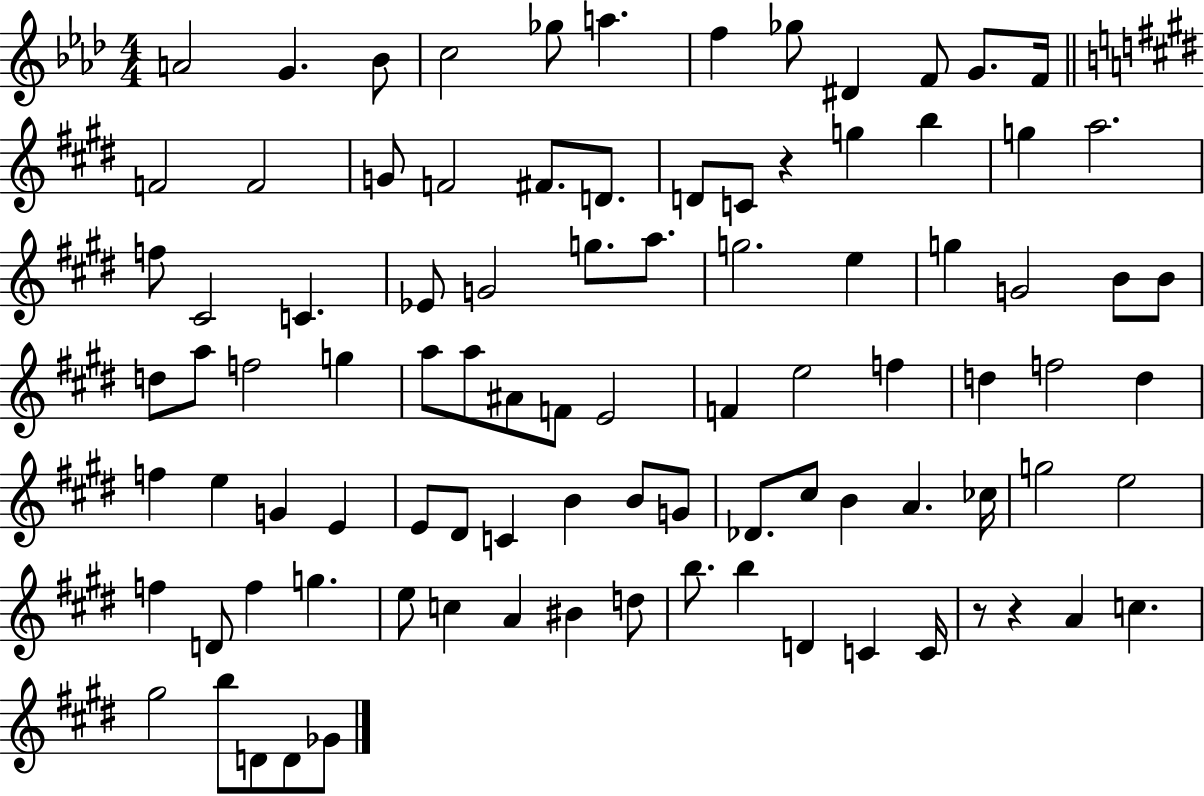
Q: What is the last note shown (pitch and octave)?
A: Gb4